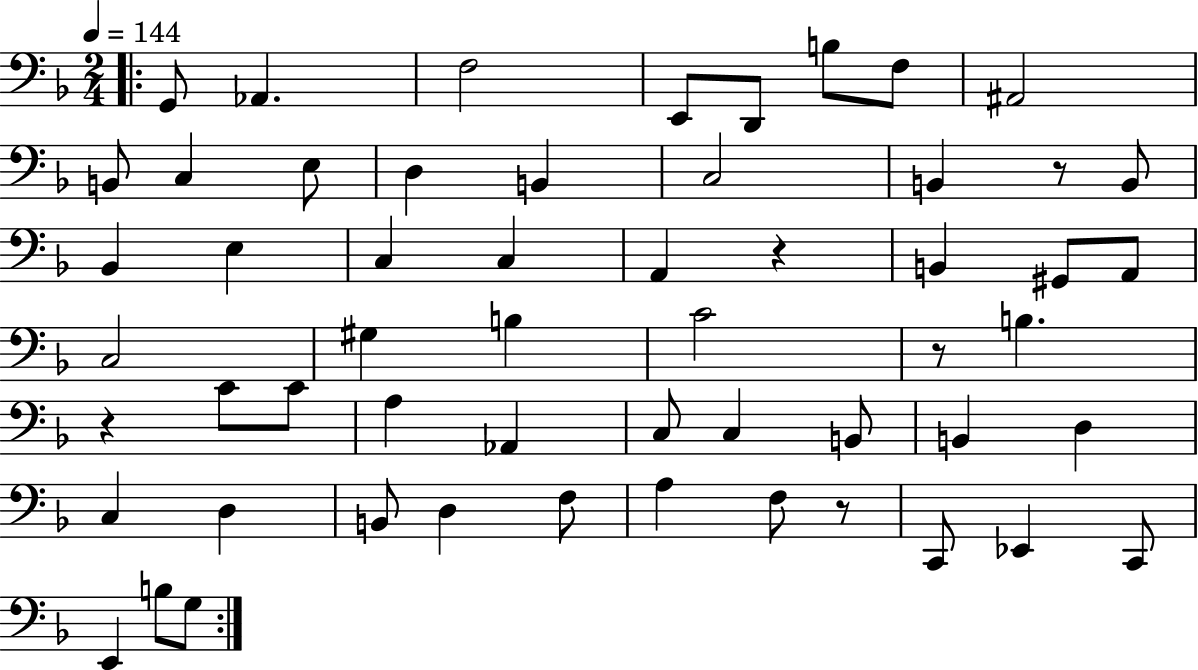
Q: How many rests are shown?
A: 5